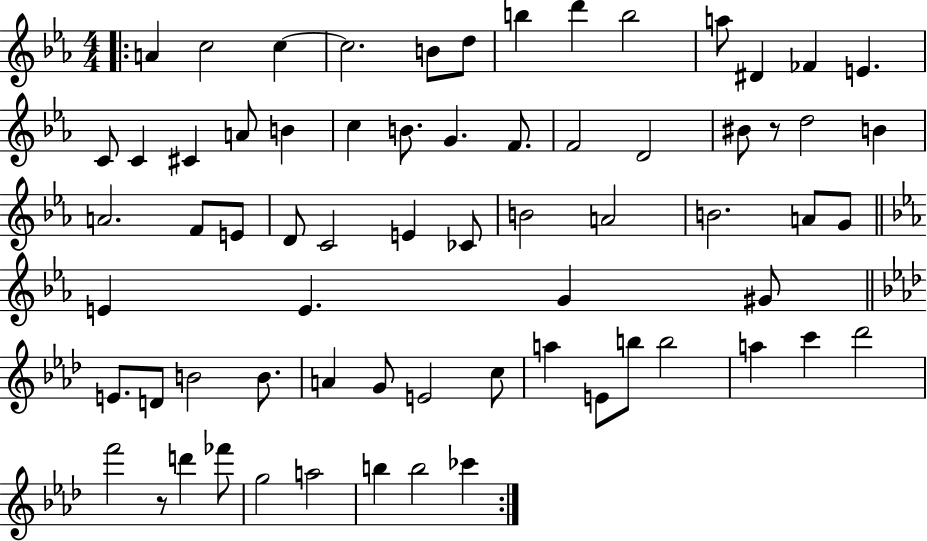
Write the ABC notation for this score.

X:1
T:
M:4/4
L:1/8
K:Eb
|: =A2 c4 c2- | c6 =B d | =b2 d'2 =b4 | =a ^D2 _F2 =E3 |
C C2 ^C2 =A =B2 | c2 =B3/2 G3 F3/2 | F4 D4 | ^B z d4 =B2 |
=A6 F =E | D C4 =E2 _C | =B4 =A4 | =B6 =A G ||
K:Eb
=E2 =E3 G2 ^G ||
K:Ab
=E3/2 =D =B4 =B3/2 | =A2 G =E4 c | =a2 =E =b =b4 | =a2 c'2 d'4 |
f'4 z =d'2 _f' | g4 =a4 | =b2 =b4 _c'2 :|